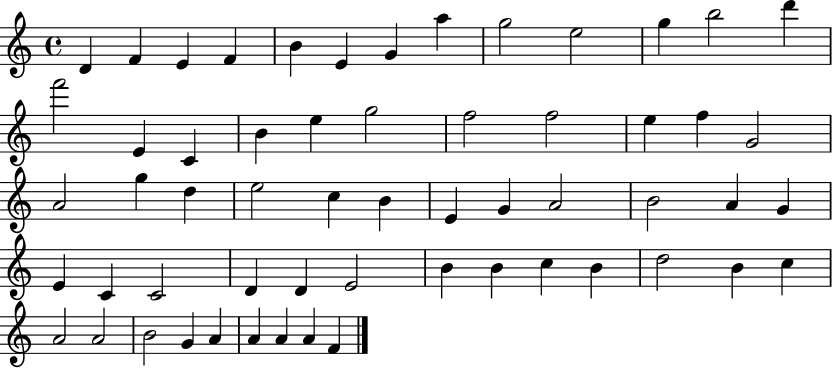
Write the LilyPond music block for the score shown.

{
  \clef treble
  \time 4/4
  \defaultTimeSignature
  \key c \major
  d'4 f'4 e'4 f'4 | b'4 e'4 g'4 a''4 | g''2 e''2 | g''4 b''2 d'''4 | \break f'''2 e'4 c'4 | b'4 e''4 g''2 | f''2 f''2 | e''4 f''4 g'2 | \break a'2 g''4 d''4 | e''2 c''4 b'4 | e'4 g'4 a'2 | b'2 a'4 g'4 | \break e'4 c'4 c'2 | d'4 d'4 e'2 | b'4 b'4 c''4 b'4 | d''2 b'4 c''4 | \break a'2 a'2 | b'2 g'4 a'4 | a'4 a'4 a'4 f'4 | \bar "|."
}